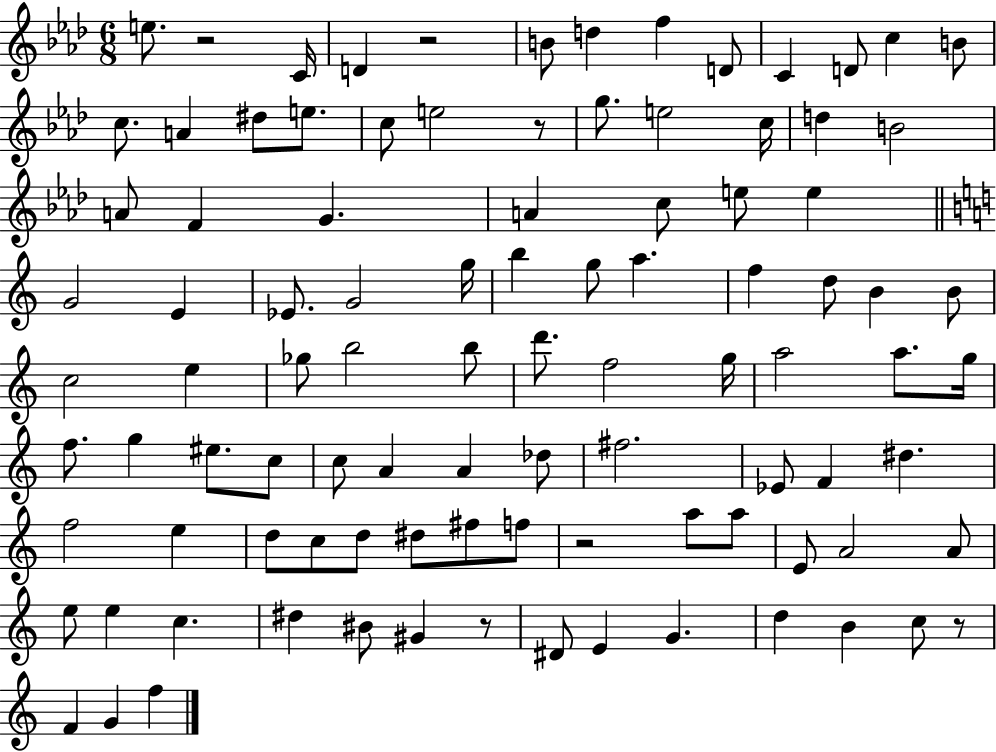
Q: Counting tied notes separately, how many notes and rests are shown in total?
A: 98